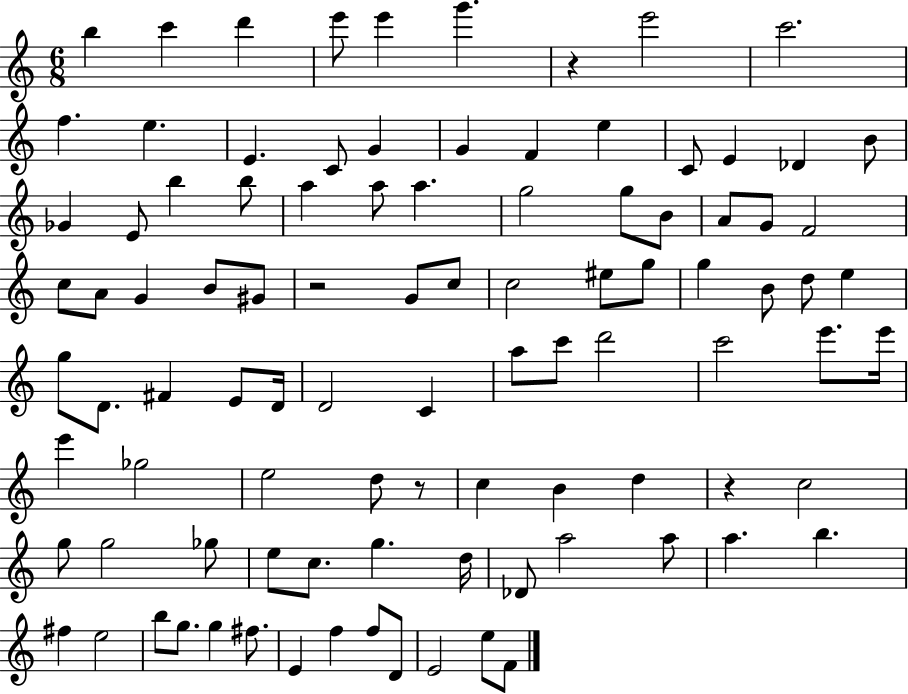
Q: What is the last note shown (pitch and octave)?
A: F4